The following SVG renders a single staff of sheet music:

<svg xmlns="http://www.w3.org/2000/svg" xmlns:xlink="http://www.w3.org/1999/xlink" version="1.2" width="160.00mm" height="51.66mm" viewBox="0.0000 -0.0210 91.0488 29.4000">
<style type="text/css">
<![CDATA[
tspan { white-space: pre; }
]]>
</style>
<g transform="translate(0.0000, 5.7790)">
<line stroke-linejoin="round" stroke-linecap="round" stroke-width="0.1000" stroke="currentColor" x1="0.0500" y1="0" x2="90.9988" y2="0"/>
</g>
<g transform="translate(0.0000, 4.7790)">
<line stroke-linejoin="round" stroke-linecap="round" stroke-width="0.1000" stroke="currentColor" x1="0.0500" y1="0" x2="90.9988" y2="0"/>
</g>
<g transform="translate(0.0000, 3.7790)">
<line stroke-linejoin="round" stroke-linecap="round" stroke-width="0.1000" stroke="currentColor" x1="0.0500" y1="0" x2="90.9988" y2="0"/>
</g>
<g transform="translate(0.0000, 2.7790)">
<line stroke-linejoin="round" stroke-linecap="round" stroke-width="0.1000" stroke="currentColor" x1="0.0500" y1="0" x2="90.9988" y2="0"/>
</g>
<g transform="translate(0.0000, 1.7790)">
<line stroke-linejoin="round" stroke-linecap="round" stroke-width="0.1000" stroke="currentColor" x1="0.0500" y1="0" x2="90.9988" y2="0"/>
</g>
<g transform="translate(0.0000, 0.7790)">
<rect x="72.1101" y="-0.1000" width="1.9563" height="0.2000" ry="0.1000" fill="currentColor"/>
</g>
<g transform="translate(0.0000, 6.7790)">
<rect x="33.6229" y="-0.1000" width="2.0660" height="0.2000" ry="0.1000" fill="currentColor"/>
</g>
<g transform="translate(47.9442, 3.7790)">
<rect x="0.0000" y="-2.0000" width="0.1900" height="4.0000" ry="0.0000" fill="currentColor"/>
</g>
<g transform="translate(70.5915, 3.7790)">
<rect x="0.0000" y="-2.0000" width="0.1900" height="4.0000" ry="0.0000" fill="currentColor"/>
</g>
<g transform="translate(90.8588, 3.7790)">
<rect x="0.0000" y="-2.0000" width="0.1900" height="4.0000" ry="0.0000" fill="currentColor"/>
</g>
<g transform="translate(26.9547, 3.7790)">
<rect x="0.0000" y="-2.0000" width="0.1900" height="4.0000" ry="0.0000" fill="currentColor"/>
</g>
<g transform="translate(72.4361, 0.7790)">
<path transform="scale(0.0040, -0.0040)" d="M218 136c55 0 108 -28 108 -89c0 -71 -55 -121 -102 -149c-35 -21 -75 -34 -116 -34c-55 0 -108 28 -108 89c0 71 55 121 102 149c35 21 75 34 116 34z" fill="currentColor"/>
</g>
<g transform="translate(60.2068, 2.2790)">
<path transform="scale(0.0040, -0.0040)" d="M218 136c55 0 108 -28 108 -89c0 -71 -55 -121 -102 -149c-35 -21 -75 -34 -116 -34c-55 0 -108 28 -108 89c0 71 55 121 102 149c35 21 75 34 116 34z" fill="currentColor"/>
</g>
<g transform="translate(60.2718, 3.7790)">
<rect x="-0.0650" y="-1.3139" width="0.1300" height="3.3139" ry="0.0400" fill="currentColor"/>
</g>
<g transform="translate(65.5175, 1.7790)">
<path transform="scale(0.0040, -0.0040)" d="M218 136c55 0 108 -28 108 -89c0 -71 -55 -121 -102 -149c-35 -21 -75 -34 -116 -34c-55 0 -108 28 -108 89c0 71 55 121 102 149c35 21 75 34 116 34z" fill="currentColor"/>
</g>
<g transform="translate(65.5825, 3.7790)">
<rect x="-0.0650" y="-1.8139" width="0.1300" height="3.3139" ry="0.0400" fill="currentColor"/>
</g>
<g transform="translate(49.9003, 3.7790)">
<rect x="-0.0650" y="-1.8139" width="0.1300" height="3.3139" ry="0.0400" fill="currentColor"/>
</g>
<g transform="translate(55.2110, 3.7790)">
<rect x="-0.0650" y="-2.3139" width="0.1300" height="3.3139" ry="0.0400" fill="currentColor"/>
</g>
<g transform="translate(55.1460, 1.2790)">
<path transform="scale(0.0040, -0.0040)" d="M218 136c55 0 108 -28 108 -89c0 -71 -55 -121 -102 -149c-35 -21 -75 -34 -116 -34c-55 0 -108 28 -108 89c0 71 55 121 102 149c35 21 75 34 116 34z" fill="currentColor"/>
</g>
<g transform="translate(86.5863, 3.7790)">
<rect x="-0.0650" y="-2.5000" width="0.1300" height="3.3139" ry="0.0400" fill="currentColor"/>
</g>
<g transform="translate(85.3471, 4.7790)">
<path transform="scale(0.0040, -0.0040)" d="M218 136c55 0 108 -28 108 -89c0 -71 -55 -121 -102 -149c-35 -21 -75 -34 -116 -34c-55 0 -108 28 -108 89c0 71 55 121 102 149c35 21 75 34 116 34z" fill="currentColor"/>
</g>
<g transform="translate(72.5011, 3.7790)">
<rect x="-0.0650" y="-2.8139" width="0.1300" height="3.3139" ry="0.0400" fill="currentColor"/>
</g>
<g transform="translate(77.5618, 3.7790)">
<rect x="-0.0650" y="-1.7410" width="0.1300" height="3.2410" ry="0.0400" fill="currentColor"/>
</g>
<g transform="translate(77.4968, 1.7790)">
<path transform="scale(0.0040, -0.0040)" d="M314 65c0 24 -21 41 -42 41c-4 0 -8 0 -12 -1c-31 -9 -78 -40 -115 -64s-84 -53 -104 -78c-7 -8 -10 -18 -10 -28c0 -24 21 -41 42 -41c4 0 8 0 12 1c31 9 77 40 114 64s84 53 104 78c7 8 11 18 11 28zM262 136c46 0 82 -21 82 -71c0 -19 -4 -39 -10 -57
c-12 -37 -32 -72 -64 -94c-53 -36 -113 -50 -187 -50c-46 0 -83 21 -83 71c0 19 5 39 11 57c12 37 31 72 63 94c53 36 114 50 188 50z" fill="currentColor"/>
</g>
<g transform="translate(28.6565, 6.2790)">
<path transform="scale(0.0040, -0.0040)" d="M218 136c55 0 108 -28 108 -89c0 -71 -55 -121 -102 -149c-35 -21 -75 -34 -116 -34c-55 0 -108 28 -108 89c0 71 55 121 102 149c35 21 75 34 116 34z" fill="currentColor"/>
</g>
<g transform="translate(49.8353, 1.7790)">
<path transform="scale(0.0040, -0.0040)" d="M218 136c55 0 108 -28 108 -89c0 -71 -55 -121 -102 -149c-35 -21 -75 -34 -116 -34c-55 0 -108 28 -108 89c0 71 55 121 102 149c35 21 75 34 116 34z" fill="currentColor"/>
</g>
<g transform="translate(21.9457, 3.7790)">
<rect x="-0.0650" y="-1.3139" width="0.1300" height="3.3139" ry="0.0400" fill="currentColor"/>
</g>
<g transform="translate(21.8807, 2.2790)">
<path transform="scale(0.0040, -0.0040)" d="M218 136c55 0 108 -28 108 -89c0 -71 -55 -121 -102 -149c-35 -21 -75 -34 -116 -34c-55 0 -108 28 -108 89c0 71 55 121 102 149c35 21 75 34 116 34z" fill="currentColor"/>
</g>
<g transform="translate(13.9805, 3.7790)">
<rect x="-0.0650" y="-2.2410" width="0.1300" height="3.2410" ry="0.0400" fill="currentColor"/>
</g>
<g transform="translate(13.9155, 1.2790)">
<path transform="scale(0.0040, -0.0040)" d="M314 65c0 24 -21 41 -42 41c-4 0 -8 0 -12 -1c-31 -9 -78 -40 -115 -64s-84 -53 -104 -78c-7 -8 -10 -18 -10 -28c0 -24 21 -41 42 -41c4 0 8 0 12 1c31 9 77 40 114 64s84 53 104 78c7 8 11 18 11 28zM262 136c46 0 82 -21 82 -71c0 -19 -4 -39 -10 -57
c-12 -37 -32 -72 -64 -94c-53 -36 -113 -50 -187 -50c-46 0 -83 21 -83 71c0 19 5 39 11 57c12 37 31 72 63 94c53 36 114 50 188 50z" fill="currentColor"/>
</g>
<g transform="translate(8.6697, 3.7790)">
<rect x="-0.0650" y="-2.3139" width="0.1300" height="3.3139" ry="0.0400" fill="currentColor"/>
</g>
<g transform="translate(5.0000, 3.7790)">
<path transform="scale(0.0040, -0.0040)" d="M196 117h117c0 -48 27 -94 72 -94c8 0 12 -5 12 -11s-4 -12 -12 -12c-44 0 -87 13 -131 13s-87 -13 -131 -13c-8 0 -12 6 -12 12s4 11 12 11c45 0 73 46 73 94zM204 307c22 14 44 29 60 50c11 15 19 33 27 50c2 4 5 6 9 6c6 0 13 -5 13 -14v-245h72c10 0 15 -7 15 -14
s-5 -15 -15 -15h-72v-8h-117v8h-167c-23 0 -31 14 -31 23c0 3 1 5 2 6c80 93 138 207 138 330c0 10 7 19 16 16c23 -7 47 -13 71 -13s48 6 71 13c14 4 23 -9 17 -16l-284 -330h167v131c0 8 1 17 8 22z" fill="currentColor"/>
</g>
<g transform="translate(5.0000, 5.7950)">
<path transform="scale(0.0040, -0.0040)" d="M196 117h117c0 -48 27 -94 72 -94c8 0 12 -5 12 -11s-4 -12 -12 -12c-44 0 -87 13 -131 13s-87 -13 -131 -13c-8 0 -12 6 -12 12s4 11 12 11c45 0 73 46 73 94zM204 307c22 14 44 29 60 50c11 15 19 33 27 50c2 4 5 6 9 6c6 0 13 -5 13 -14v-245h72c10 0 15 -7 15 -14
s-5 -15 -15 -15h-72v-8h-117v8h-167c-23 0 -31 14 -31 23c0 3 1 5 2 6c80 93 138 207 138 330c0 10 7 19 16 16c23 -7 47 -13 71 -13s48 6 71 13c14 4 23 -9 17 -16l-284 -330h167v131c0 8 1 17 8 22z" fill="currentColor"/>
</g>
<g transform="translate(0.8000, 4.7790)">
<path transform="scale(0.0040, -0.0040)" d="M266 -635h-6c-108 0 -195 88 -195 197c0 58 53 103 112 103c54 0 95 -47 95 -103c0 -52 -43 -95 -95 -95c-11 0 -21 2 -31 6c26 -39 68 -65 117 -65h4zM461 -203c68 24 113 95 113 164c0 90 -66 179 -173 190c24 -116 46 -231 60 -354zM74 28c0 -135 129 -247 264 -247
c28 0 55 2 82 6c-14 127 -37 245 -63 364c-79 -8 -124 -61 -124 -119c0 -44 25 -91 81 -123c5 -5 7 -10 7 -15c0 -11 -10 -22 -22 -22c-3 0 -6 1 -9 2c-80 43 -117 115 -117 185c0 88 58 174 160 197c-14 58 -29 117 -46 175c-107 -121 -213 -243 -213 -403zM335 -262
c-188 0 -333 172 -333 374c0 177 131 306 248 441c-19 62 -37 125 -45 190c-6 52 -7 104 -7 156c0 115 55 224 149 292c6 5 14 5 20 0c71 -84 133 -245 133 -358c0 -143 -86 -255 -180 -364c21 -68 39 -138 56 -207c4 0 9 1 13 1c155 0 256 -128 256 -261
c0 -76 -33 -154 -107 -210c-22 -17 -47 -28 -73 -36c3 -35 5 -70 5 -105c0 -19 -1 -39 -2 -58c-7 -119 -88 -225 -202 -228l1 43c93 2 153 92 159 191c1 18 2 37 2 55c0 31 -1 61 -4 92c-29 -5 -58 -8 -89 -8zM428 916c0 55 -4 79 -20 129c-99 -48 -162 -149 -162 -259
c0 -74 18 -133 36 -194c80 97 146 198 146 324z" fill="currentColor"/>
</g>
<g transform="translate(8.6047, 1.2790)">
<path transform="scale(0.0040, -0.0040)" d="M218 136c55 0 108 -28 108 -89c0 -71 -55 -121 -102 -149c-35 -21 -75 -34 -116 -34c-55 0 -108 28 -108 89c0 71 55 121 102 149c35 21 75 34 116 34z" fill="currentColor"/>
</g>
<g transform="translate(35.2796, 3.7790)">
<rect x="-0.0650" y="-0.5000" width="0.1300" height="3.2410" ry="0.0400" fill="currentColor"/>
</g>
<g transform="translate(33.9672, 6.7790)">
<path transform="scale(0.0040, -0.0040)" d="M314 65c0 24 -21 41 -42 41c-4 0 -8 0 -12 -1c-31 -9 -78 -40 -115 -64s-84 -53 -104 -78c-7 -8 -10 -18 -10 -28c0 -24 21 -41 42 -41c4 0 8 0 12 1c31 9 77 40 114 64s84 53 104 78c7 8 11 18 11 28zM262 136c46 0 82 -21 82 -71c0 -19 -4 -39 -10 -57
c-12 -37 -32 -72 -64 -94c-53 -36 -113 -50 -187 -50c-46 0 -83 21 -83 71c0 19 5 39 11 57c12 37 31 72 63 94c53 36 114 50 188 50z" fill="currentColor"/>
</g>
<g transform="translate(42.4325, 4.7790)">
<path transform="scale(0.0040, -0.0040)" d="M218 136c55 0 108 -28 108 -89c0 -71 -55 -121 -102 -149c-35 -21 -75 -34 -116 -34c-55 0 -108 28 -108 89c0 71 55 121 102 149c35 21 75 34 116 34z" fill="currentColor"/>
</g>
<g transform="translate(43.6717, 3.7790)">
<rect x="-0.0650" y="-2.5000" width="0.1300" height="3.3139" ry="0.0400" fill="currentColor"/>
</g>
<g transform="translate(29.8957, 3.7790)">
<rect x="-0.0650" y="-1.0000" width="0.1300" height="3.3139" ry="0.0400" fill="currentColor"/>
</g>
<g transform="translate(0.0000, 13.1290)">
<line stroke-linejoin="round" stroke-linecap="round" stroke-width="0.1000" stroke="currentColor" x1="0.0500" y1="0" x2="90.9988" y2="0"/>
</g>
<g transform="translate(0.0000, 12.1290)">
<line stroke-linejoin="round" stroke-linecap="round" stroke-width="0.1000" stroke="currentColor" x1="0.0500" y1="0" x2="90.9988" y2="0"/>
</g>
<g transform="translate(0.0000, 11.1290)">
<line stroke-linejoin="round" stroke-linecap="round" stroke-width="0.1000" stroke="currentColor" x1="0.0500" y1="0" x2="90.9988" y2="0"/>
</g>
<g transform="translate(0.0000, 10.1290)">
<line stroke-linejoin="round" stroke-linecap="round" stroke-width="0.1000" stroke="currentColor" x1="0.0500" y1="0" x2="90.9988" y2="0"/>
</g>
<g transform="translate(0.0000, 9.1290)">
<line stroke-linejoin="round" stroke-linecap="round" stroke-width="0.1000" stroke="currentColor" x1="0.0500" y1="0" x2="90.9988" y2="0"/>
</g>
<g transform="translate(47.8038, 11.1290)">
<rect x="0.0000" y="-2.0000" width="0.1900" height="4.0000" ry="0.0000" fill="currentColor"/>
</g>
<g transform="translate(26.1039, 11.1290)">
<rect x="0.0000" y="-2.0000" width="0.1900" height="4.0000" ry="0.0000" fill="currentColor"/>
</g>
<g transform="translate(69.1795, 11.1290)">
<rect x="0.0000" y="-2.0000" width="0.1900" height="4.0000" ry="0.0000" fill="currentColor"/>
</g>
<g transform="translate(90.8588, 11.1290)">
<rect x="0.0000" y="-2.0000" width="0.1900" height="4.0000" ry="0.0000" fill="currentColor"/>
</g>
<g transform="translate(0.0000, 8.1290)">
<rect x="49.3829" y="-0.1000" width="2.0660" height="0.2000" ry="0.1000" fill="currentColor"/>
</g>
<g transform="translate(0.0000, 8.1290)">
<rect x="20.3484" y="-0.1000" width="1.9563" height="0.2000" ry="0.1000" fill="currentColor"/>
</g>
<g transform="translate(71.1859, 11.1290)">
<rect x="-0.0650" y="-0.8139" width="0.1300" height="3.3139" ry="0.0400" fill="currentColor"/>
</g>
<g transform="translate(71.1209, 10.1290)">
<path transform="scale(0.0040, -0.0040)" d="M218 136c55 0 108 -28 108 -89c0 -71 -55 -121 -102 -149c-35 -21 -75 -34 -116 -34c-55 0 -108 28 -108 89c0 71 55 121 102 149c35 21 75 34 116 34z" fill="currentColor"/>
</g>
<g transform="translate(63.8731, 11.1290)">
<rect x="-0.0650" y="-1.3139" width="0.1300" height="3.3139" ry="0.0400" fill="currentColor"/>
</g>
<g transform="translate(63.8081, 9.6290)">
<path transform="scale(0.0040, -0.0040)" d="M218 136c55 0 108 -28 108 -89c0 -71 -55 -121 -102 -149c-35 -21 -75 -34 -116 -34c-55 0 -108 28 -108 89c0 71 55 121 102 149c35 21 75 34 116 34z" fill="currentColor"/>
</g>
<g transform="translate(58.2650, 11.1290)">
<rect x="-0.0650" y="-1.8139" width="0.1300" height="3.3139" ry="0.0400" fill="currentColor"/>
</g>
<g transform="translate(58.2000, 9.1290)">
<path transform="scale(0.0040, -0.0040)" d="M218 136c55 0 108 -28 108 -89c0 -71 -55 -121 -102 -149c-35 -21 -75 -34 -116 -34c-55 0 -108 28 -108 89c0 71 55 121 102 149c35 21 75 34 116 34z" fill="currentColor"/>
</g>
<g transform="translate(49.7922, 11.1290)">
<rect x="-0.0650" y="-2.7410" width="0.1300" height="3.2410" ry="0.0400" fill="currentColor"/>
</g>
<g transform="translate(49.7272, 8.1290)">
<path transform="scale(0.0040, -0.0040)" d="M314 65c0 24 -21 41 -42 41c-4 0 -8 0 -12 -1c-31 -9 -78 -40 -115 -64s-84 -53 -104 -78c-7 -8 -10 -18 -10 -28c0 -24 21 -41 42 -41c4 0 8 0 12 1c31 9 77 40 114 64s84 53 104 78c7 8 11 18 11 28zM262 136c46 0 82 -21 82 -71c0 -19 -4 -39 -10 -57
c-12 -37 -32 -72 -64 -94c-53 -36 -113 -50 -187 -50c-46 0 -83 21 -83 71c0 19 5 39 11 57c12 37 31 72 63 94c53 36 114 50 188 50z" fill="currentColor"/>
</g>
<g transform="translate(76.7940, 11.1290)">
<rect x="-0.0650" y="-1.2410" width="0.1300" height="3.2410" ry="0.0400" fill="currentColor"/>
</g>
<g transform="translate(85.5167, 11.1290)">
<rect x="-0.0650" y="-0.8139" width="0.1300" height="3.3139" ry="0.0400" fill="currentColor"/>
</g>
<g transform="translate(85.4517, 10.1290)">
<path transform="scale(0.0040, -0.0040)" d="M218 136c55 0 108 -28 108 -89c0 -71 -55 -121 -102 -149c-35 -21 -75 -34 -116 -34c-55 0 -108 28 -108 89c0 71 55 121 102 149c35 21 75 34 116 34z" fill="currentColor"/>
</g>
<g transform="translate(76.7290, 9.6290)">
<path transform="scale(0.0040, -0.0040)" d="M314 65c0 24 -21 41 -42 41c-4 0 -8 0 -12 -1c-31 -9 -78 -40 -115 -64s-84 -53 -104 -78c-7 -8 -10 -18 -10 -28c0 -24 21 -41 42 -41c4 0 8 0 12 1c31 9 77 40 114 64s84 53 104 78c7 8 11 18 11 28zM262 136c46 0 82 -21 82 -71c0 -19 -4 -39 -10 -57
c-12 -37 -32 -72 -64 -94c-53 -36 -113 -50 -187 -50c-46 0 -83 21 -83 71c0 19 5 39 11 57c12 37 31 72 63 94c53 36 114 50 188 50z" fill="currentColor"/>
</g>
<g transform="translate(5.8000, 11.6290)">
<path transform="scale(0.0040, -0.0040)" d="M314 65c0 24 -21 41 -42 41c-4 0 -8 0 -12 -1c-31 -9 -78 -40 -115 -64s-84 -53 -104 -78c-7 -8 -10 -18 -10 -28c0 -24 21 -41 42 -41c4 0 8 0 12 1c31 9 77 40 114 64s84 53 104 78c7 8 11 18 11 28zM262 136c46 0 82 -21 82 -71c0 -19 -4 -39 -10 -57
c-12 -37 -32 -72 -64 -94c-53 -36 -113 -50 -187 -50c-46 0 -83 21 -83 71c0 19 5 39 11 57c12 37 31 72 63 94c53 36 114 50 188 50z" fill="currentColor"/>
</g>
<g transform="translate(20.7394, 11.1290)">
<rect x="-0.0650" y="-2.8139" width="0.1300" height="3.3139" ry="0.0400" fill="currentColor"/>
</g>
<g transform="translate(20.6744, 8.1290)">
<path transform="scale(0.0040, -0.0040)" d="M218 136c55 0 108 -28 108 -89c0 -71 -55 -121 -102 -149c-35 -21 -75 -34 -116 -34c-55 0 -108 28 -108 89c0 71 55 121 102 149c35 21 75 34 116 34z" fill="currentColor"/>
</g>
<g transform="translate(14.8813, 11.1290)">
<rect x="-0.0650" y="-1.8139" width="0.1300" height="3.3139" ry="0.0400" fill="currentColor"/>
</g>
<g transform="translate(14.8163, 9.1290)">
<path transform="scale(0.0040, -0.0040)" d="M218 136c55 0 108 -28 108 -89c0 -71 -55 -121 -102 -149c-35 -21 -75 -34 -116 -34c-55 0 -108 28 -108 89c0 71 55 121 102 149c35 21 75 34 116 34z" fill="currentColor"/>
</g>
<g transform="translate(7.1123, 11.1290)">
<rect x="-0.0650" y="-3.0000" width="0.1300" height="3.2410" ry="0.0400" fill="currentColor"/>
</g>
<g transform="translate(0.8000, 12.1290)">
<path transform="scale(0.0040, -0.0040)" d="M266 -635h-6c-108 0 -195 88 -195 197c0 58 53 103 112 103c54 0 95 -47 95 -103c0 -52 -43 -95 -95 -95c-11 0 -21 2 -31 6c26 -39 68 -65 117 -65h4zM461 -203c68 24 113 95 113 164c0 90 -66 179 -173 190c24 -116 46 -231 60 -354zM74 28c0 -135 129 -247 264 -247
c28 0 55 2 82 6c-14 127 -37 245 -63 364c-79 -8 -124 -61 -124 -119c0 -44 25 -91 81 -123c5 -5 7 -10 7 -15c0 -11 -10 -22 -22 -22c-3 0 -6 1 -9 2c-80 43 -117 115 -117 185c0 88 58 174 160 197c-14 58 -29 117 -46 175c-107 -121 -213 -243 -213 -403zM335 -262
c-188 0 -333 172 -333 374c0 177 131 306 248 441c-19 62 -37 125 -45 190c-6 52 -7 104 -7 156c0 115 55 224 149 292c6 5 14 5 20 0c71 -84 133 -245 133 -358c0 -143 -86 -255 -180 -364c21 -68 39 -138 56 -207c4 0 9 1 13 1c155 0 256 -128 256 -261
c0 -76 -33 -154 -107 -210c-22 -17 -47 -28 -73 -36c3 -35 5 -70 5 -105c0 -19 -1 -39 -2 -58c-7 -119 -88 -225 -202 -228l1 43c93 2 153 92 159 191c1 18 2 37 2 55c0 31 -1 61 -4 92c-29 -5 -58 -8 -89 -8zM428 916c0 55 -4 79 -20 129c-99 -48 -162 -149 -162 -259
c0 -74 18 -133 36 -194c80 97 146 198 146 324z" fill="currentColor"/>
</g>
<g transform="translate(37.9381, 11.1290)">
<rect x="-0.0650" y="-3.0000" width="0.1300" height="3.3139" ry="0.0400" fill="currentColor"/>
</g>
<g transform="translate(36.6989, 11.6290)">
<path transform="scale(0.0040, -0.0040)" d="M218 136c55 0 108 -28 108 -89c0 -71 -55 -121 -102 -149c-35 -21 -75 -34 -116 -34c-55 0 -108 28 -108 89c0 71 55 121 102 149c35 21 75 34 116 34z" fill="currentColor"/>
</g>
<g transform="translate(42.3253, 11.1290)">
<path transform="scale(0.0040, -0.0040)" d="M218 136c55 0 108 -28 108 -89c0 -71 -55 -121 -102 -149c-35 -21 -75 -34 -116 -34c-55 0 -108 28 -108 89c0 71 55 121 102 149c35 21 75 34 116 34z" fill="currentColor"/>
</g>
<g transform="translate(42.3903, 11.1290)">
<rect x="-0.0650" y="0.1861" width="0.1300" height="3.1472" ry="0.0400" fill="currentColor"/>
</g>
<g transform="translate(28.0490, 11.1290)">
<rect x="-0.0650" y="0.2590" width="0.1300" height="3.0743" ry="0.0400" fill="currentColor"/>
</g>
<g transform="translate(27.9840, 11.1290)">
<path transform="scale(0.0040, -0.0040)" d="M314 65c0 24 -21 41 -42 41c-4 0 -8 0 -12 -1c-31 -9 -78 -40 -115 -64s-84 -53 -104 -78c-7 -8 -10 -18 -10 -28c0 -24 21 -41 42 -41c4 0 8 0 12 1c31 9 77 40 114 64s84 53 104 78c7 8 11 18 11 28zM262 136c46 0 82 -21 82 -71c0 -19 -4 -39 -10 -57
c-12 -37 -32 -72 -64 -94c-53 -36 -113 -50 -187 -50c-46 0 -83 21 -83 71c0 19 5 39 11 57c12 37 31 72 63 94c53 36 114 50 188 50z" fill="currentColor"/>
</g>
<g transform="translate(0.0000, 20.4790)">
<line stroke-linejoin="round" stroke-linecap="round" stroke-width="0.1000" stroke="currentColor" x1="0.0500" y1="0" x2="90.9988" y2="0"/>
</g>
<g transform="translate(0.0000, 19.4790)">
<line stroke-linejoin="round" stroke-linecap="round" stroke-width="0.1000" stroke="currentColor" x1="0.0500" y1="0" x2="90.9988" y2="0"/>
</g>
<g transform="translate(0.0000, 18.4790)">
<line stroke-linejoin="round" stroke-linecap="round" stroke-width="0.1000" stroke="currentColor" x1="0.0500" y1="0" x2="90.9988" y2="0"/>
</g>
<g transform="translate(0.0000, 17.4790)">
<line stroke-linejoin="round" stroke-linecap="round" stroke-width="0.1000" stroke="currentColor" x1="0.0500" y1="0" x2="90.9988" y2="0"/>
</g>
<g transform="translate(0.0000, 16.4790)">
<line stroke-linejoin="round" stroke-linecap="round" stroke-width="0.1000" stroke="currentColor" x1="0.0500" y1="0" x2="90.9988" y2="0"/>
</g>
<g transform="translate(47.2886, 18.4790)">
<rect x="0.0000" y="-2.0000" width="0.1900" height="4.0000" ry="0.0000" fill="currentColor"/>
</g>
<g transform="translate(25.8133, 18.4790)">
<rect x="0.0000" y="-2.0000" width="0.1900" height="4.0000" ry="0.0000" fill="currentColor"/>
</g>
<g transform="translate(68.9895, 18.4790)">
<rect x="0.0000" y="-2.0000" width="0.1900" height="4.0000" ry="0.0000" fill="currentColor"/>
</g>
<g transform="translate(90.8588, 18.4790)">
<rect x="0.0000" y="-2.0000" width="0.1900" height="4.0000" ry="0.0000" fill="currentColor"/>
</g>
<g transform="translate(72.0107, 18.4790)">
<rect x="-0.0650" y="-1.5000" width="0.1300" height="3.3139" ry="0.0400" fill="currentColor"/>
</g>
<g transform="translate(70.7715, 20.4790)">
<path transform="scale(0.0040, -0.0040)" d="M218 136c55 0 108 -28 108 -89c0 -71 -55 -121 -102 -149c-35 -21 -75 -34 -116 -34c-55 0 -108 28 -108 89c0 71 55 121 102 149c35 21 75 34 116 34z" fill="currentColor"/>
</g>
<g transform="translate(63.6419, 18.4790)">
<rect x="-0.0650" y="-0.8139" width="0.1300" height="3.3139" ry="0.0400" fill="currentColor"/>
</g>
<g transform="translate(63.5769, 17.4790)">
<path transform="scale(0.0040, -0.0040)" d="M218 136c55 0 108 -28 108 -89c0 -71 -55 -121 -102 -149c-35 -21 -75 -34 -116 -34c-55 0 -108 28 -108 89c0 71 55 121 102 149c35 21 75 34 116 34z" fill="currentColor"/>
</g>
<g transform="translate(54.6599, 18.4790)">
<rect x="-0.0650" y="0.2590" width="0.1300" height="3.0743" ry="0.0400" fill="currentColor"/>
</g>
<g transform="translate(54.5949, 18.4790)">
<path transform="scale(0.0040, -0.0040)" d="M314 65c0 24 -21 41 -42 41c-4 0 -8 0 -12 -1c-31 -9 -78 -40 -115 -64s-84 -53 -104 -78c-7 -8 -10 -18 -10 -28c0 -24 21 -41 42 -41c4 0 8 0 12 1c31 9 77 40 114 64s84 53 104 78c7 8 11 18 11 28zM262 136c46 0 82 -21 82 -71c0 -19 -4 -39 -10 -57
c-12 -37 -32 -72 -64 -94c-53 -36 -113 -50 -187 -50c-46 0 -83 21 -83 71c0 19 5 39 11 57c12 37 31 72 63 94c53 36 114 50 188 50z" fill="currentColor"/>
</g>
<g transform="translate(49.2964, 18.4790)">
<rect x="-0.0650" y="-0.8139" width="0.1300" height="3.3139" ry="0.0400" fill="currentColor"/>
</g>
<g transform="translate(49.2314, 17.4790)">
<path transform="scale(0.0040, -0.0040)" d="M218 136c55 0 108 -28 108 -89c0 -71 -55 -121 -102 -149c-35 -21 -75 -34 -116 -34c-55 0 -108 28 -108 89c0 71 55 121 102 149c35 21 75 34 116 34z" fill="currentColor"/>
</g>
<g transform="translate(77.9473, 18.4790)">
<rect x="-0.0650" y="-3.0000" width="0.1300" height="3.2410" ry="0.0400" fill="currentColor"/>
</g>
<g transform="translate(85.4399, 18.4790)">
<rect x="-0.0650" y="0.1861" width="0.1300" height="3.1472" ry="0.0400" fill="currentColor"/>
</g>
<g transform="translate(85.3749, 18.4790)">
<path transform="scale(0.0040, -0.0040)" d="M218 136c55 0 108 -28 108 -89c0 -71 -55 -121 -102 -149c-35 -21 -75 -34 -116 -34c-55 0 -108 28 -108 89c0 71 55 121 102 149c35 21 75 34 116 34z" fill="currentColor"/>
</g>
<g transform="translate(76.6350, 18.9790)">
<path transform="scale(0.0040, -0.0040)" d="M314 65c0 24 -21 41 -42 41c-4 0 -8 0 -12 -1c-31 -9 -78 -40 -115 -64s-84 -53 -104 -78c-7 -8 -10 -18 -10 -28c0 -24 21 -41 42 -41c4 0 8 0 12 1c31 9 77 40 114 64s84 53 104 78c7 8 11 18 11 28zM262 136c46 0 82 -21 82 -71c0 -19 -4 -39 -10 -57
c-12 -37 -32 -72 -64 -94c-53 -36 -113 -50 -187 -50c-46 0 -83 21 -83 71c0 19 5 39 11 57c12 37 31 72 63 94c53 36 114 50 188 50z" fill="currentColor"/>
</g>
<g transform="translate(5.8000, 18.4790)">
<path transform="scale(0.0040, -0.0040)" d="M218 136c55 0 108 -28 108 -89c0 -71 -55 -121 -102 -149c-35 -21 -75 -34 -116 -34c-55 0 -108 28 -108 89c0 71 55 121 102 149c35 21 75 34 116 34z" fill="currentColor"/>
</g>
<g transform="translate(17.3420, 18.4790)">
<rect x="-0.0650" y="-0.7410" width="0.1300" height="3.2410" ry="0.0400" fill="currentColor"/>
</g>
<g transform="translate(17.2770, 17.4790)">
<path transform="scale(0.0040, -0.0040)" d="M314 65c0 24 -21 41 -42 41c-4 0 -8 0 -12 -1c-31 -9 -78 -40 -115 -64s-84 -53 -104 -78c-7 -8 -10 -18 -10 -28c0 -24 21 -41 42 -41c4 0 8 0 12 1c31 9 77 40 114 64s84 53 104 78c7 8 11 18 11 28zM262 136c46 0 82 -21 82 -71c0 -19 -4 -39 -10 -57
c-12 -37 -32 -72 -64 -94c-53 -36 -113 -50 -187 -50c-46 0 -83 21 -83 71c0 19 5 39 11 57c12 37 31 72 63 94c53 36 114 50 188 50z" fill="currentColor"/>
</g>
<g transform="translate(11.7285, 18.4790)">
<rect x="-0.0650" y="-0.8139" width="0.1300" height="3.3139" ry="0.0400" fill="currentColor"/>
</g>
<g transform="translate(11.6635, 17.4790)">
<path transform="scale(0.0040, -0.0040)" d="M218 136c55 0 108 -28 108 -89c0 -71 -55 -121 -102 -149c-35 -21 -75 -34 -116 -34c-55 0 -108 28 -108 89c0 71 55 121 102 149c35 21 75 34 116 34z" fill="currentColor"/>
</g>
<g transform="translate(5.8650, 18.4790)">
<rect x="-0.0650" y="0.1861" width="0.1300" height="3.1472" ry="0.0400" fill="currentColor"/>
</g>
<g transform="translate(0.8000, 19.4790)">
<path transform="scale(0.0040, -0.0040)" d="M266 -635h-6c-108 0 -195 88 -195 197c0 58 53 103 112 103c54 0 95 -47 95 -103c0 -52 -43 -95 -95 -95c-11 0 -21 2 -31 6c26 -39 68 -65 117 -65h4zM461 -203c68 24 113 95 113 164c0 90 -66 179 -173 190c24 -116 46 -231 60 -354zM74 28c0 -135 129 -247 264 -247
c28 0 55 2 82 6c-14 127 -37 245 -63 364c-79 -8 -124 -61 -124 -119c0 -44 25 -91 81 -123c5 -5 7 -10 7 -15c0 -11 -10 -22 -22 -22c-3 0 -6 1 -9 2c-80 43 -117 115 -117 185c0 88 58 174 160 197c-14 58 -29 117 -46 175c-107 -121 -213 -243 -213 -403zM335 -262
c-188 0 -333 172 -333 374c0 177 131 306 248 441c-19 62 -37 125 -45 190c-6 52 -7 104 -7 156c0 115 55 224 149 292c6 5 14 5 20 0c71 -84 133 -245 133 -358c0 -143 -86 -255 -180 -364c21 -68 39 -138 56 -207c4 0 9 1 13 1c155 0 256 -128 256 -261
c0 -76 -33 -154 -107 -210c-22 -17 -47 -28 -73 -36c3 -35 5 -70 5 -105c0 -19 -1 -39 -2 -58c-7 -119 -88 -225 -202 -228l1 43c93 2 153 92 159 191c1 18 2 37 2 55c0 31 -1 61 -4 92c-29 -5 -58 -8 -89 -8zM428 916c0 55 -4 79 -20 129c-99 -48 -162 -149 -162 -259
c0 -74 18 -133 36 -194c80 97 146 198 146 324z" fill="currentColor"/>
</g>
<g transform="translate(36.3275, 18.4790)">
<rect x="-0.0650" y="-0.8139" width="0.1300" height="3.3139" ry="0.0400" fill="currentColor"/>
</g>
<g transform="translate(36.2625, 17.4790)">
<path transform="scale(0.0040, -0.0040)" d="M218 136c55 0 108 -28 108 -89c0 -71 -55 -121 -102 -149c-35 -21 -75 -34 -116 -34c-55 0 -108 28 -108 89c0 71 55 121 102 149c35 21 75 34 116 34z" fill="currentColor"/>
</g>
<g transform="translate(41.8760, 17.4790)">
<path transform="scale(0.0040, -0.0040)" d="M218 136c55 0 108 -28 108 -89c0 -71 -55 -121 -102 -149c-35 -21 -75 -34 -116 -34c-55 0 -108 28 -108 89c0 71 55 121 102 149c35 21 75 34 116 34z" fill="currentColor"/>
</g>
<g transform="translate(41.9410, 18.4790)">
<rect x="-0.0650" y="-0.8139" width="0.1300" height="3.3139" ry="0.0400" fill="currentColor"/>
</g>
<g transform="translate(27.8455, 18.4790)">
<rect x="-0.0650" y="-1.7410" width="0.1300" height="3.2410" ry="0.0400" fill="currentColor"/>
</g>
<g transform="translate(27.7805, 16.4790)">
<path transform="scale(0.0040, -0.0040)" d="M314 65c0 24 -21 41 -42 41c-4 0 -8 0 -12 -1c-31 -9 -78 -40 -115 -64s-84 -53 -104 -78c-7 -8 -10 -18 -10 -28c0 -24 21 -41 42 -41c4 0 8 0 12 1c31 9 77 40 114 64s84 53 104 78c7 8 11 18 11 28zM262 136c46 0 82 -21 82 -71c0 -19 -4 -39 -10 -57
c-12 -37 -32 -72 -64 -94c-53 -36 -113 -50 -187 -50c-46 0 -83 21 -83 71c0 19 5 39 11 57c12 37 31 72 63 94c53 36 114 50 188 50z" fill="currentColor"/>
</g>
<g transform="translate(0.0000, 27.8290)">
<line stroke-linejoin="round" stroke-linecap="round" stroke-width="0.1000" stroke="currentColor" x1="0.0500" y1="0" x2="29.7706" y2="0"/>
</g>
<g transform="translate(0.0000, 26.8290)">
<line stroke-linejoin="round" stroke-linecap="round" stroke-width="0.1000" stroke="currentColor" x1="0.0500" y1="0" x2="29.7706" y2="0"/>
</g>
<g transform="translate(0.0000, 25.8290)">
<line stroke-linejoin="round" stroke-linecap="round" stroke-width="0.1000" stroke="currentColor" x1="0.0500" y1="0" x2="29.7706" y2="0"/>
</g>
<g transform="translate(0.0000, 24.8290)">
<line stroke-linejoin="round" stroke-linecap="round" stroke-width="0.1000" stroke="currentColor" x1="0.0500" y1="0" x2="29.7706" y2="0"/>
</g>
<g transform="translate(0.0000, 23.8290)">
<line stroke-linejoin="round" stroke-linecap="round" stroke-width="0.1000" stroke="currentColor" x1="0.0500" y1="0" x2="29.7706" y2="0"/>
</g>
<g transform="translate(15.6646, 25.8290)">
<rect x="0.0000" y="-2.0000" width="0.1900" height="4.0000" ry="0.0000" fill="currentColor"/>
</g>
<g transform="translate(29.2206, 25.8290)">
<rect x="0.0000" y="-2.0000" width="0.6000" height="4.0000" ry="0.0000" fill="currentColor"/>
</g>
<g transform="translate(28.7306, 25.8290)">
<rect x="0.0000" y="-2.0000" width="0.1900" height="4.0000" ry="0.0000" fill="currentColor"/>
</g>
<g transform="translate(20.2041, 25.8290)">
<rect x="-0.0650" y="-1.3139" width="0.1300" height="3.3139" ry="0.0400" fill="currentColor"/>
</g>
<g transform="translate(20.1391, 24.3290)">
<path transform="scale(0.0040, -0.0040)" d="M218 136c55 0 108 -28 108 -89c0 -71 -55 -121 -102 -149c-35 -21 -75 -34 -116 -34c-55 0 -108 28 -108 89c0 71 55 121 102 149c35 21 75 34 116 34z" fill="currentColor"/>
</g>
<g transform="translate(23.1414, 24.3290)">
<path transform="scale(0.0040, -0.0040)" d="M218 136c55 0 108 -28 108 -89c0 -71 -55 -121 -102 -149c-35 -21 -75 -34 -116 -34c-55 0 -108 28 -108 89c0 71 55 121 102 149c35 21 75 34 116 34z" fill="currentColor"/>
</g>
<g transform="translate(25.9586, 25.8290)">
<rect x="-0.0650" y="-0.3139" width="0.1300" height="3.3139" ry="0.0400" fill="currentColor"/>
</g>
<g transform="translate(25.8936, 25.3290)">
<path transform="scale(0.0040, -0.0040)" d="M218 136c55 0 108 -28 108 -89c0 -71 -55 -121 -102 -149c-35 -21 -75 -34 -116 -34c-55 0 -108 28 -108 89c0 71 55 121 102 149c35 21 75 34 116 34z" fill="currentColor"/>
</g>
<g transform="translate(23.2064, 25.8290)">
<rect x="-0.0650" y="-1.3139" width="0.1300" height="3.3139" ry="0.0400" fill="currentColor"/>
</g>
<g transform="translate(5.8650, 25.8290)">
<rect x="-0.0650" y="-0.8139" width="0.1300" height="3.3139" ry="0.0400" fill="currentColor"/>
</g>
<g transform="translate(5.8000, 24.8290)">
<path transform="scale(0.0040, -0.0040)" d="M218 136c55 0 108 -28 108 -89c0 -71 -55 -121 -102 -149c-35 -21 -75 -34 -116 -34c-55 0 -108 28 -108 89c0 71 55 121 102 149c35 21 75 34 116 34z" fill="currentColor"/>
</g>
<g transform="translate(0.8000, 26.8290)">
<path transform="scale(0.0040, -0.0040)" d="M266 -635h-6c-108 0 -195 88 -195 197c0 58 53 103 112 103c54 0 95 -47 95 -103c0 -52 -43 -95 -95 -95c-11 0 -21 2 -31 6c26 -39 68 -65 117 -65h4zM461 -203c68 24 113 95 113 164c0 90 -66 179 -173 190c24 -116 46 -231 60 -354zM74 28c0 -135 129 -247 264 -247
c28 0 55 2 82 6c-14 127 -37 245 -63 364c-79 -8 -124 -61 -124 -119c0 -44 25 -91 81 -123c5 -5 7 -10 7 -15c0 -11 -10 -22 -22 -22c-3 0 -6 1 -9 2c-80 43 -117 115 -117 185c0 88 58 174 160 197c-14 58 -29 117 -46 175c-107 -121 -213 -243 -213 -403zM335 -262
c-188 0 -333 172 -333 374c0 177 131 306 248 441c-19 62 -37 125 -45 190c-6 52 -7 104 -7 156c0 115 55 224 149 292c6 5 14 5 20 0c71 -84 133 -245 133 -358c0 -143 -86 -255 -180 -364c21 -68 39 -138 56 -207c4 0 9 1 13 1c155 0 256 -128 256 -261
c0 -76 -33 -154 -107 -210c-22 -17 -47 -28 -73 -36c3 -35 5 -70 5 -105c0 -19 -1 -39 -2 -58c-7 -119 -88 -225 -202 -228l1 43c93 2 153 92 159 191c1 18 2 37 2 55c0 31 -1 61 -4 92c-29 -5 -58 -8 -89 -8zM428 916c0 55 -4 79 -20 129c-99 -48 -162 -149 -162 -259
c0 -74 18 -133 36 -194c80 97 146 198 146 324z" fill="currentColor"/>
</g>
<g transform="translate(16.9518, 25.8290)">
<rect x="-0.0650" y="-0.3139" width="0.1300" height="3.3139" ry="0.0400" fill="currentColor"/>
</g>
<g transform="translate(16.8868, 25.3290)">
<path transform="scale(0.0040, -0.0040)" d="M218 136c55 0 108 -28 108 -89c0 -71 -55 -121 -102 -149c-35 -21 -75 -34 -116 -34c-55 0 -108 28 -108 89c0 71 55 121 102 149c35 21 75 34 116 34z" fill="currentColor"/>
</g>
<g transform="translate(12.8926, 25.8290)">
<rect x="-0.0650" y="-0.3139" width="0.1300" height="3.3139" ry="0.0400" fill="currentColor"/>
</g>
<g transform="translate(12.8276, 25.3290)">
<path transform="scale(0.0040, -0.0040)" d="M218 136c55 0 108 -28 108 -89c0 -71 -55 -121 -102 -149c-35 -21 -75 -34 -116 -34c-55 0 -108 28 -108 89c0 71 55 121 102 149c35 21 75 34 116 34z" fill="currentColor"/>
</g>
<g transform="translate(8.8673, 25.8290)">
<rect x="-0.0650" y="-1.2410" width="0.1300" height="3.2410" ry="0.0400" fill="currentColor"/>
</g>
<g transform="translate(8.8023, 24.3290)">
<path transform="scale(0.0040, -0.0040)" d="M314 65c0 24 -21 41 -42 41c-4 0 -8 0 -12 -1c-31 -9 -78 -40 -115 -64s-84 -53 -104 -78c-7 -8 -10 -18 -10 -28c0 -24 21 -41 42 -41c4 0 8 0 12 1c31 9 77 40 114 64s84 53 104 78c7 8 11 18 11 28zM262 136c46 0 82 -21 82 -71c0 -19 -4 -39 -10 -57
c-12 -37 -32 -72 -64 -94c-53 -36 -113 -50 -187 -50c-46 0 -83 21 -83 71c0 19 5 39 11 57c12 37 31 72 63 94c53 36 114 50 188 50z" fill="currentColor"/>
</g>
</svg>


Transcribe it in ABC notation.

X:1
T:
M:4/4
L:1/8
K:C
g2 g4 e2 | D2 C4 G2 | f2 g2 e2 f2 | a2 f4 G2 |
A4 f2 a2 | B4 A2 B2 | a4 f2 e2 | d2 e4 d2 |
B2 d2 d4 | f4 d2 d2 | d2 B4 d2 | E2 A4 B2 |
d2 e4 c2 | c2 e2 e2 c2 |]